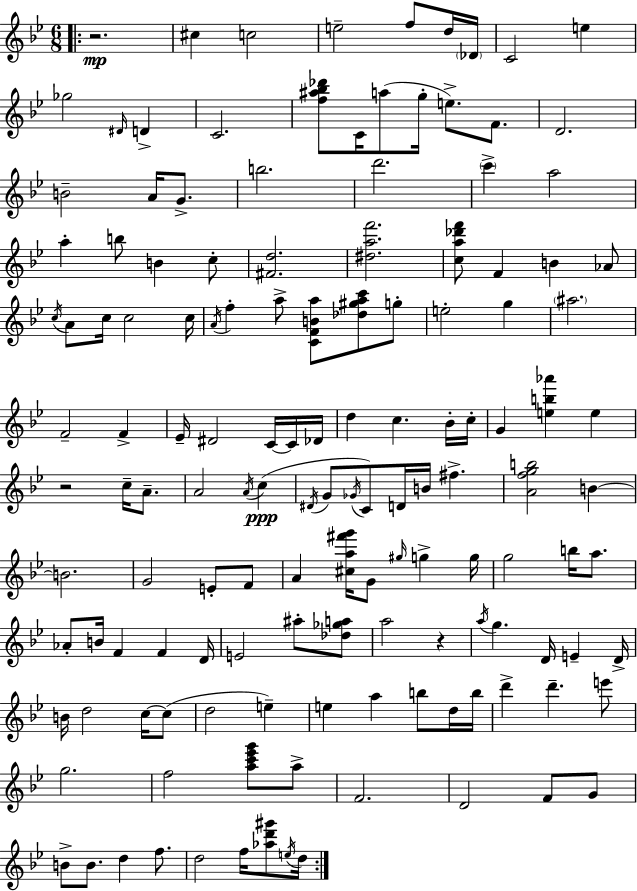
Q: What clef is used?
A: treble